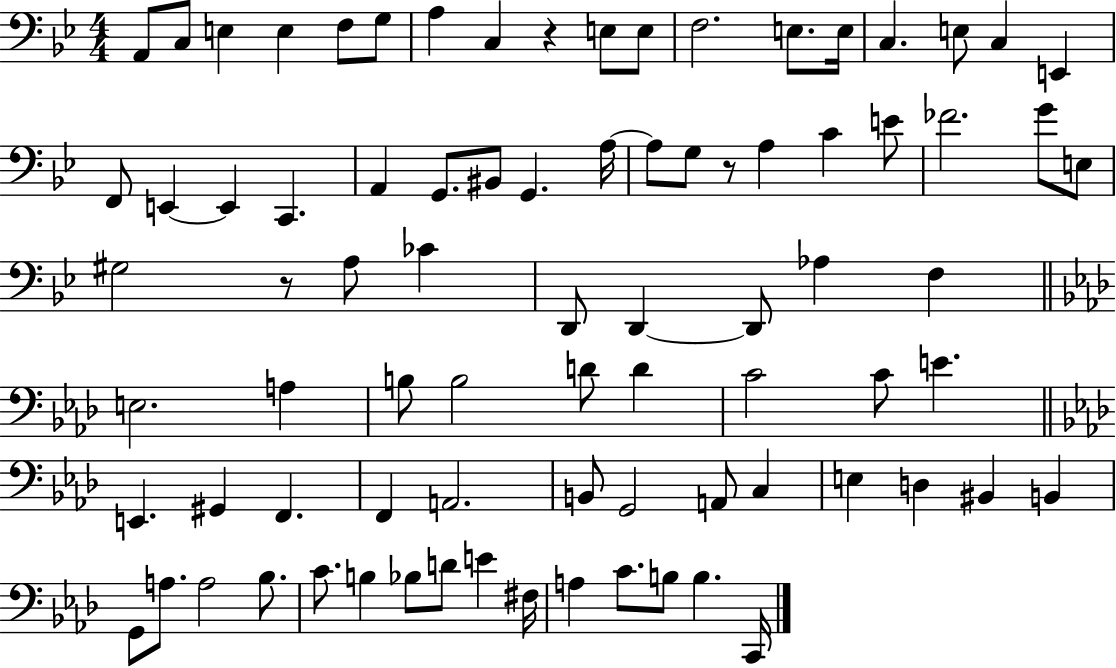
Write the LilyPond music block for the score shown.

{
  \clef bass
  \numericTimeSignature
  \time 4/4
  \key bes \major
  a,8 c8 e4 e4 f8 g8 | a4 c4 r4 e8 e8 | f2. e8. e16 | c4. e8 c4 e,4 | \break f,8 e,4~ e,4 c,4. | a,4 g,8. bis,8 g,4. a16~ | a8 g8 r8 a4 c'4 e'8 | fes'2. g'8 e8 | \break gis2 r8 a8 ces'4 | d,8 d,4~ d,8 aes4 f4 | \bar "||" \break \key f \minor e2. a4 | b8 b2 d'8 d'4 | c'2 c'8 e'4. | \bar "||" \break \key f \minor e,4. gis,4 f,4. | f,4 a,2. | b,8 g,2 a,8 c4 | e4 d4 bis,4 b,4 | \break g,8 a8. a2 bes8. | c'8. b4 bes8 d'8 e'4 fis16 | a4 c'8. b8 b4. c,16 | \bar "|."
}